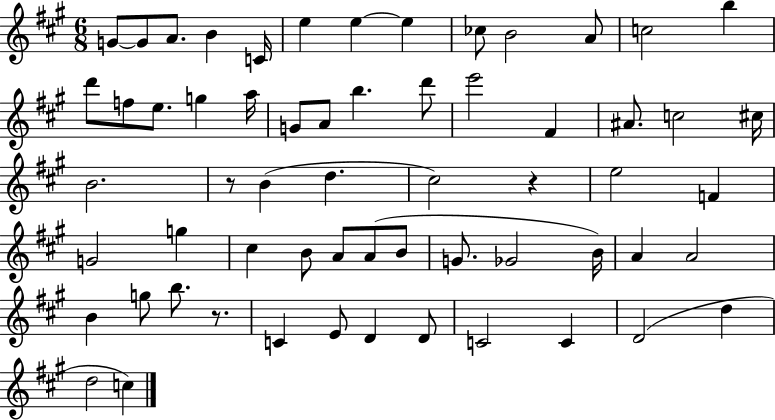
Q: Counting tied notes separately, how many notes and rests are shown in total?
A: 61